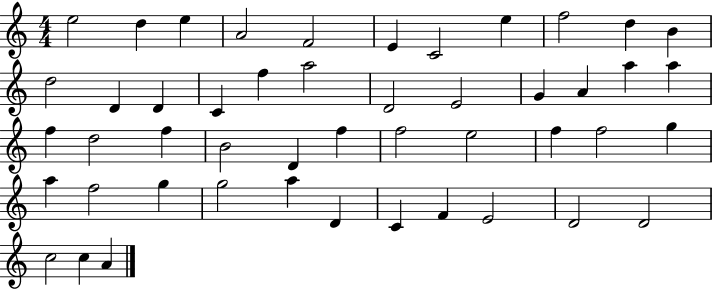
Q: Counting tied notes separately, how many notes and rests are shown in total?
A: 48